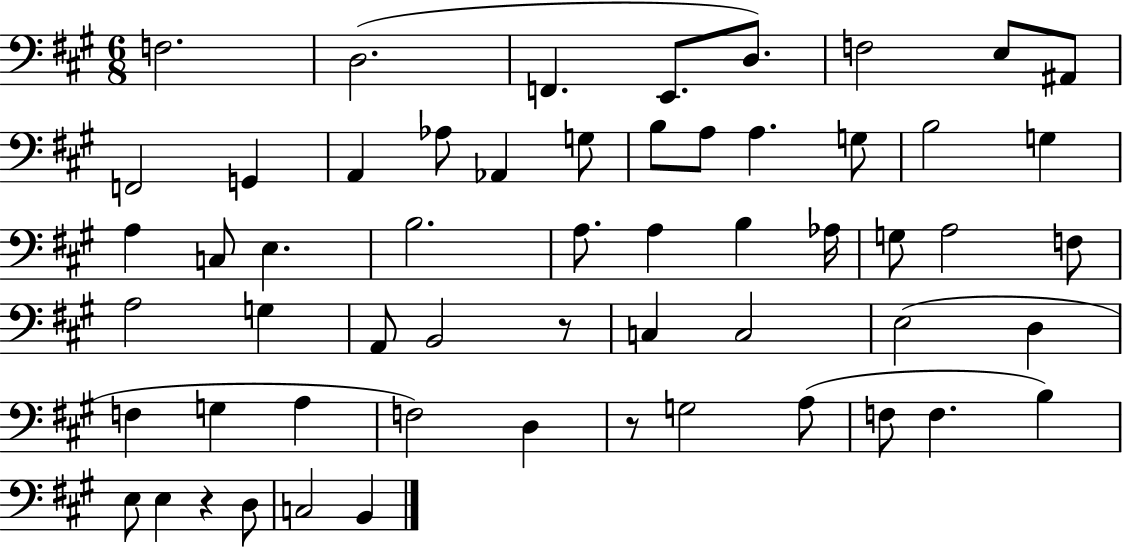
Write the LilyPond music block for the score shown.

{
  \clef bass
  \numericTimeSignature
  \time 6/8
  \key a \major
  f2. | d2.( | f,4. e,8. d8.) | f2 e8 ais,8 | \break f,2 g,4 | a,4 aes8 aes,4 g8 | b8 a8 a4. g8 | b2 g4 | \break a4 c8 e4. | b2. | a8. a4 b4 aes16 | g8 a2 f8 | \break a2 g4 | a,8 b,2 r8 | c4 c2 | e2( d4 | \break f4 g4 a4 | f2) d4 | r8 g2 a8( | f8 f4. b4) | \break e8 e4 r4 d8 | c2 b,4 | \bar "|."
}